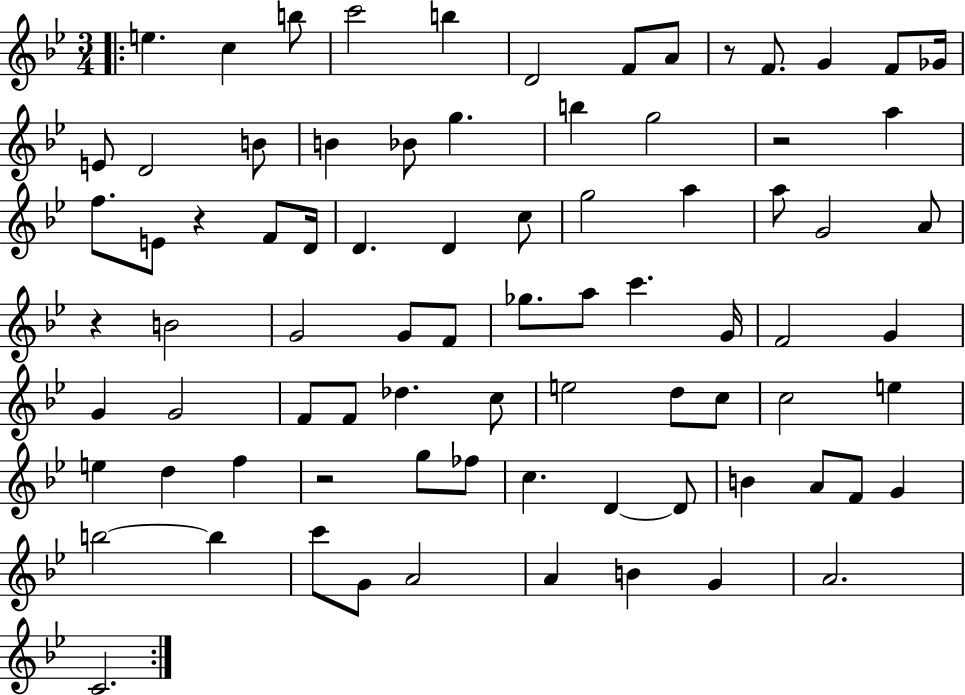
{
  \clef treble
  \numericTimeSignature
  \time 3/4
  \key bes \major
  \repeat volta 2 { \bar ".|:" e''4. c''4 b''8 | c'''2 b''4 | d'2 f'8 a'8 | r8 f'8. g'4 f'8 ges'16 | \break e'8 d'2 b'8 | b'4 bes'8 g''4. | b''4 g''2 | r2 a''4 | \break f''8. e'8 r4 f'8 d'16 | d'4. d'4 c''8 | g''2 a''4 | a''8 g'2 a'8 | \break r4 b'2 | g'2 g'8 f'8 | ges''8. a''8 c'''4. g'16 | f'2 g'4 | \break g'4 g'2 | f'8 f'8 des''4. c''8 | e''2 d''8 c''8 | c''2 e''4 | \break e''4 d''4 f''4 | r2 g''8 fes''8 | c''4. d'4~ d'8 | b'4 a'8 f'8 g'4 | \break b''2~ b''4 | c'''8 g'8 a'2 | a'4 b'4 g'4 | a'2. | \break c'2. | }
}